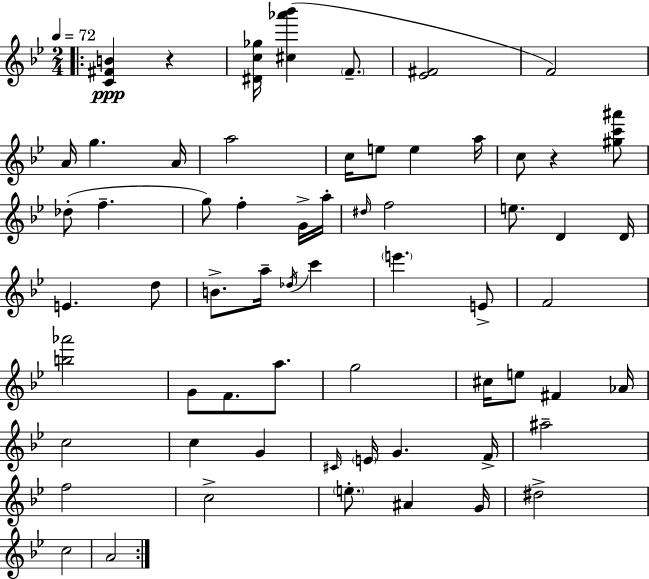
X:1
T:
M:2/4
L:1/8
Q:1/4=72
K:Gm
|: !ppp![C^F=B]2 z2 | [^Dc_g]/2 ([^c_a'b']2 !tenuto!F3/2 | [E^F]4 | F4) |
A/2 g3 A/2 | a4 | c/2 =e =e2 a/2 | c z2 [^gc'^a'] |
(._d !tenuto!f3 | g) .f2 !accent!G/2 .a/2 | {^d/2} f4 | =e3/2 D2 D/2 |
=E3 d | !accent!=B3/2 !tenuto!a/2 {/_d/2} c'2 | =e'3 !accent!=E | F4 |
[=b_a']4 | G F3/2 a3/2 | g4 | ^c/2 =e ^F2 _A/2 |
c4 | c2 G2 | {^C/2} =E/2 G3 !accent!F/2 | !tenuto!^a4 |
f4 | !accent!c4 | .=e3/2 ^A2 G/2 | !accent!^d4 |
c4 | A4 :|